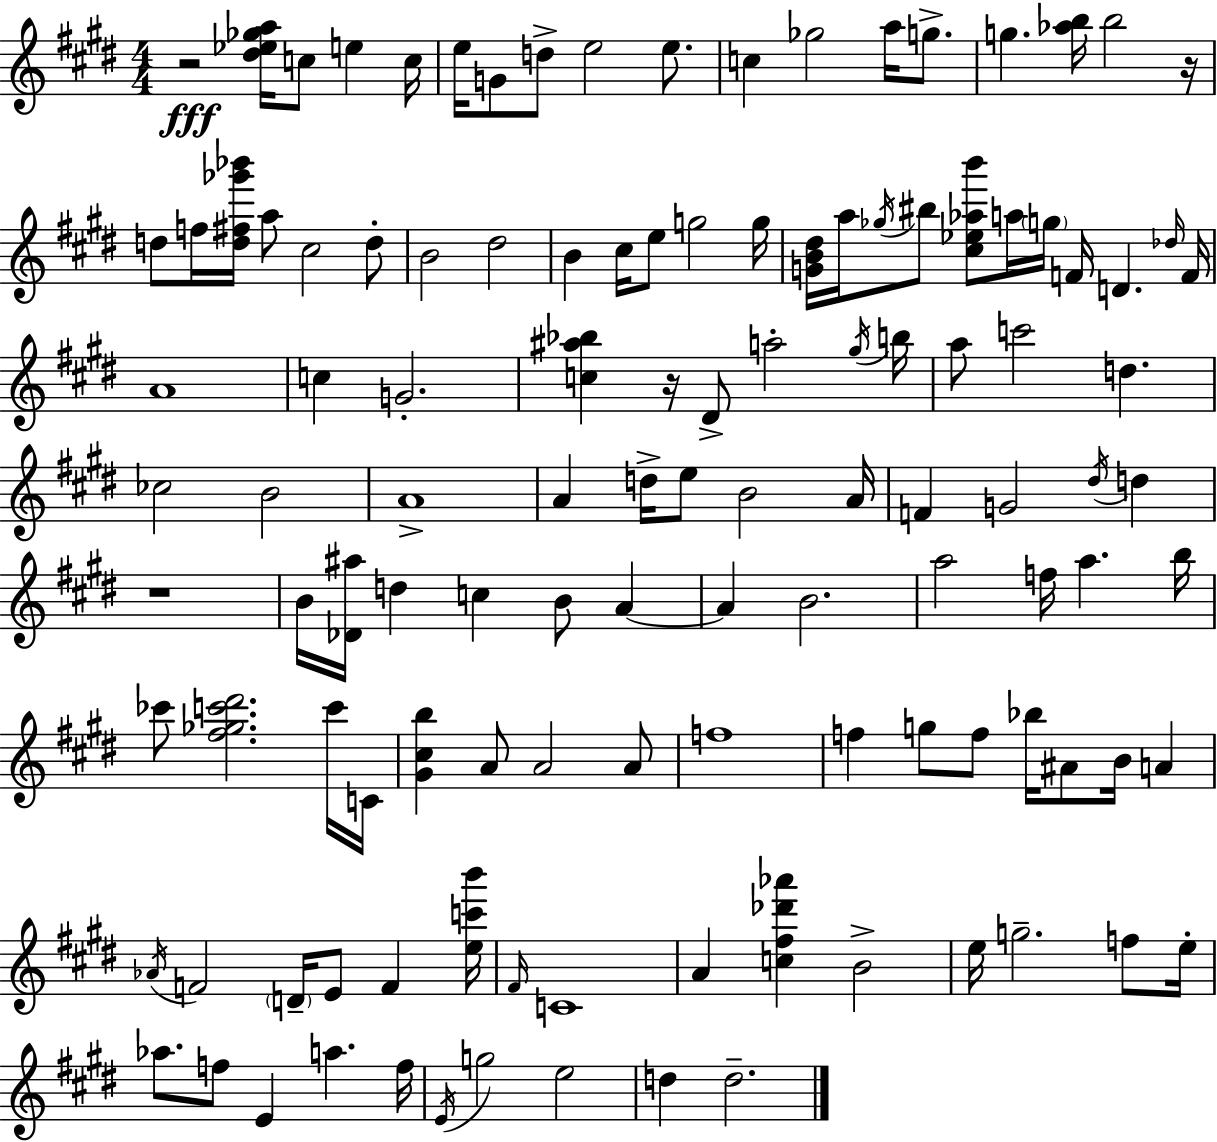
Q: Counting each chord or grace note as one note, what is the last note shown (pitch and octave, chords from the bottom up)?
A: D5